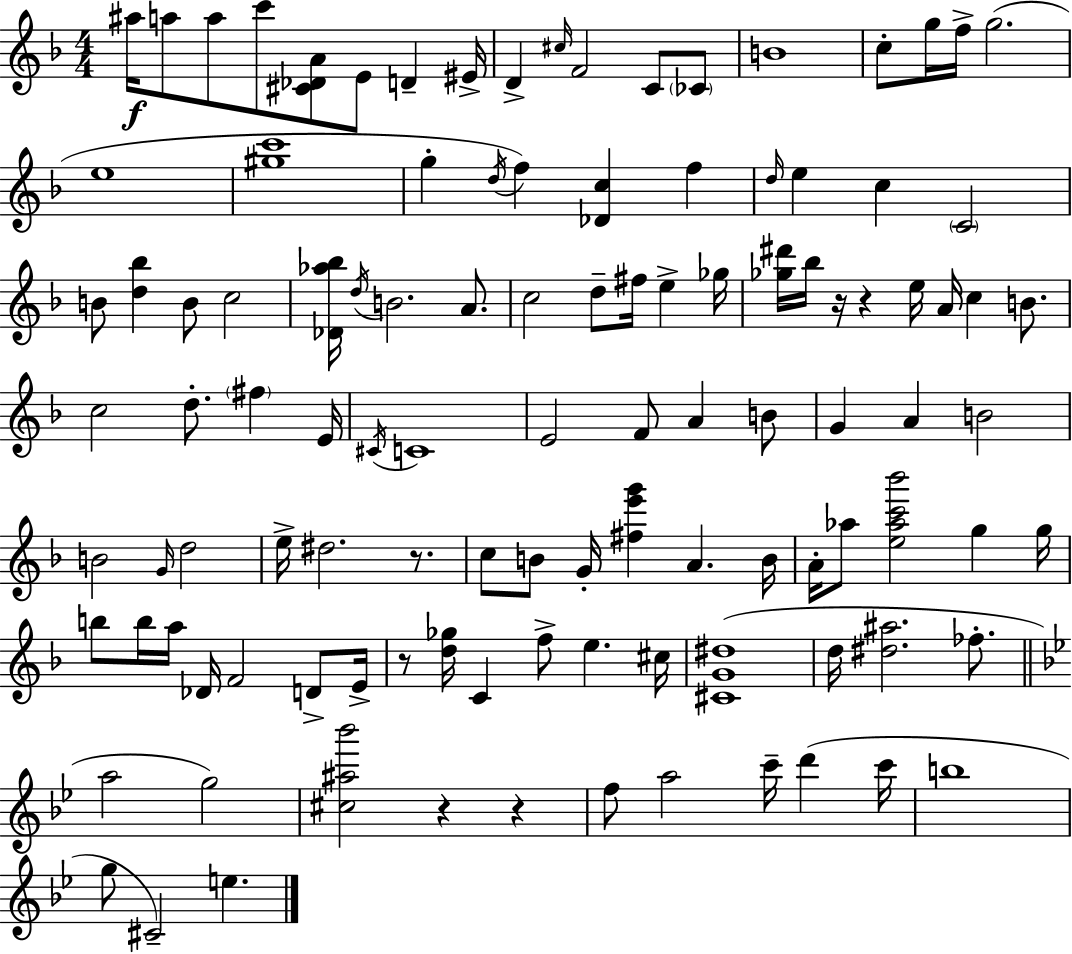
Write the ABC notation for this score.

X:1
T:
M:4/4
L:1/8
K:F
!f!^a/2 =a =a c' [^C_D=A] E !tenuto!=D2 !accent!^E/2 | !accent!D2 {^c/2} F4 =C _C | =B8 | .c g/2 !accent!f/2 (g6 |
e8 | [^gc']8 | .g2 {/d/2} f2) [_Dc]2 f2 | {d/2} e2 c2 C4 |
=B [d_b]2 =B c4 | [_D_ab]/2 {/=d/2} =B6 =A3/2 | c4 !tenuto!d ^f/2 !accent!e2 _g/2 | [_g^d']/2 b/2 z/2 z2 e/2 A/2 c2 =B3/2 |
c4 .d3/2 ^f2 E/2 | {/^C/2} =C8 | E4 F A2 =B | G2 A2 =B4 |
=B4 {G/2} d4 | !accent!e/2 ^d6 z3/2 | c =B .G/2 [^fe'g']2 A3 =B/2 | .A/2 _a [e_ac'b']4 g2 g/2 |
=b =b/2 a/2 _D/2 F4 !accent!=D !accent!E/2 | z [d_g]/2 C2 !accent!f e3 ^c/2 | ([^CG^d]8 | d/2 [^d^a]6 ._f3/2 ||
K:Bb
a4 g4) | [^c^ab']4 z2 z2 | f a4 !tenuto!c'/2 (d'2 c'/2 | =b8 |
g !tenuto!^C4) =e3 |]